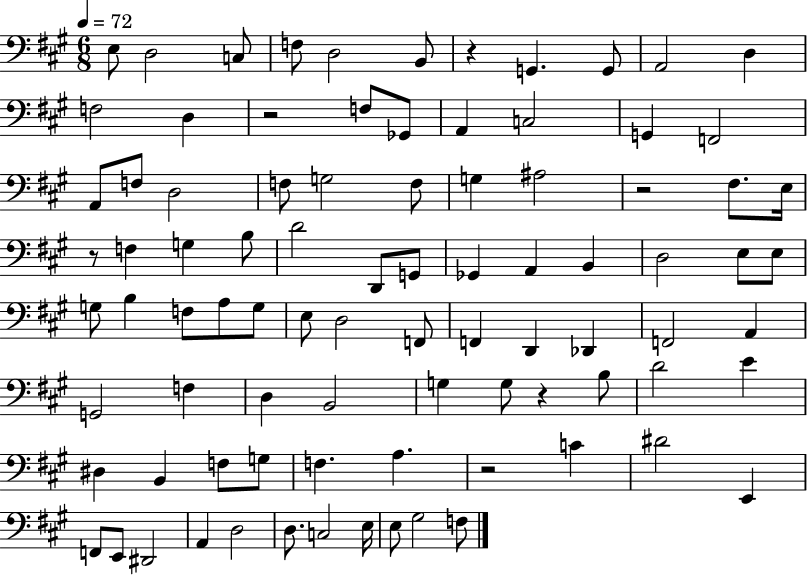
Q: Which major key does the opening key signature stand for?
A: A major